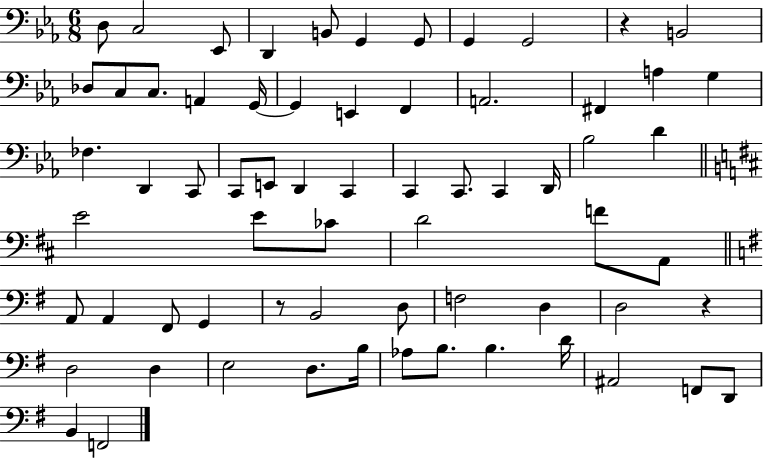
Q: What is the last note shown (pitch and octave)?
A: F2